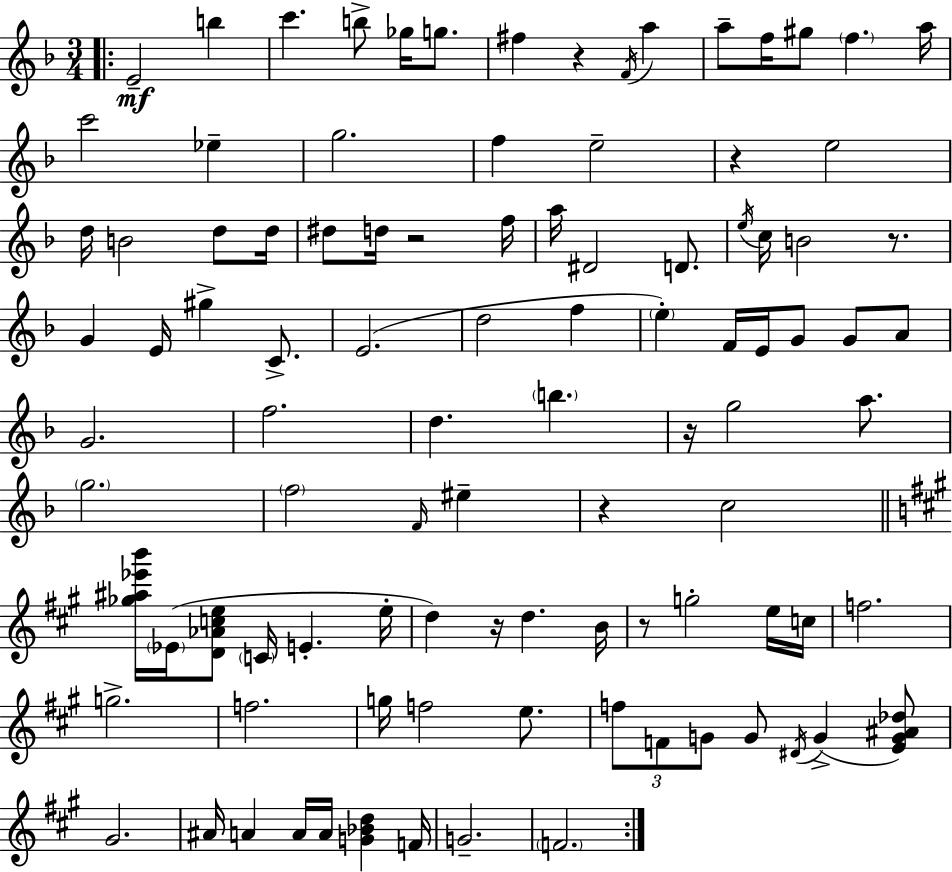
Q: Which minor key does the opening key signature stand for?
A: D minor